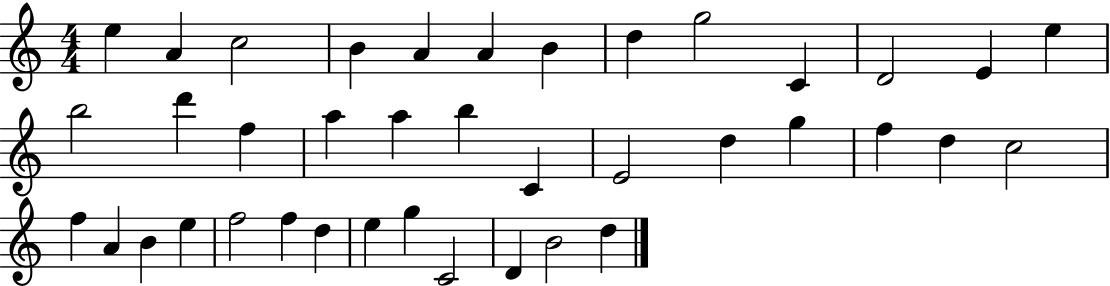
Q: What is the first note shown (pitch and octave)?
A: E5